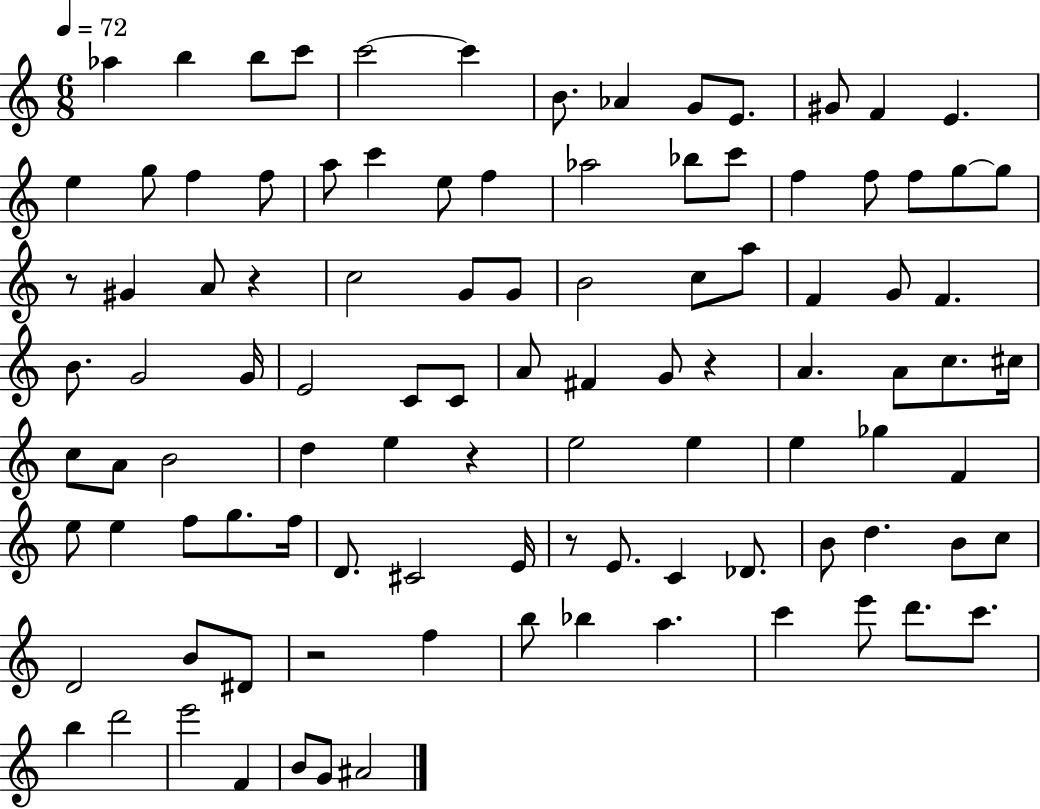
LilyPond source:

{
  \clef treble
  \numericTimeSignature
  \time 6/8
  \key c \major
  \tempo 4 = 72
  aes''4 b''4 b''8 c'''8 | c'''2~ c'''4 | b'8. aes'4 g'8 e'8. | gis'8 f'4 e'4. | \break e''4 g''8 f''4 f''8 | a''8 c'''4 e''8 f''4 | aes''2 bes''8 c'''8 | f''4 f''8 f''8 g''8~ g''8 | \break r8 gis'4 a'8 r4 | c''2 g'8 g'8 | b'2 c''8 a''8 | f'4 g'8 f'4. | \break b'8. g'2 g'16 | e'2 c'8 c'8 | a'8 fis'4 g'8 r4 | a'4. a'8 c''8. cis''16 | \break c''8 a'8 b'2 | d''4 e''4 r4 | e''2 e''4 | e''4 ges''4 f'4 | \break e''8 e''4 f''8 g''8. f''16 | d'8. cis'2 e'16 | r8 e'8. c'4 des'8. | b'8 d''4. b'8 c''8 | \break d'2 b'8 dis'8 | r2 f''4 | b''8 bes''4 a''4. | c'''4 e'''8 d'''8. c'''8. | \break b''4 d'''2 | e'''2 f'4 | b'8 g'8 ais'2 | \bar "|."
}